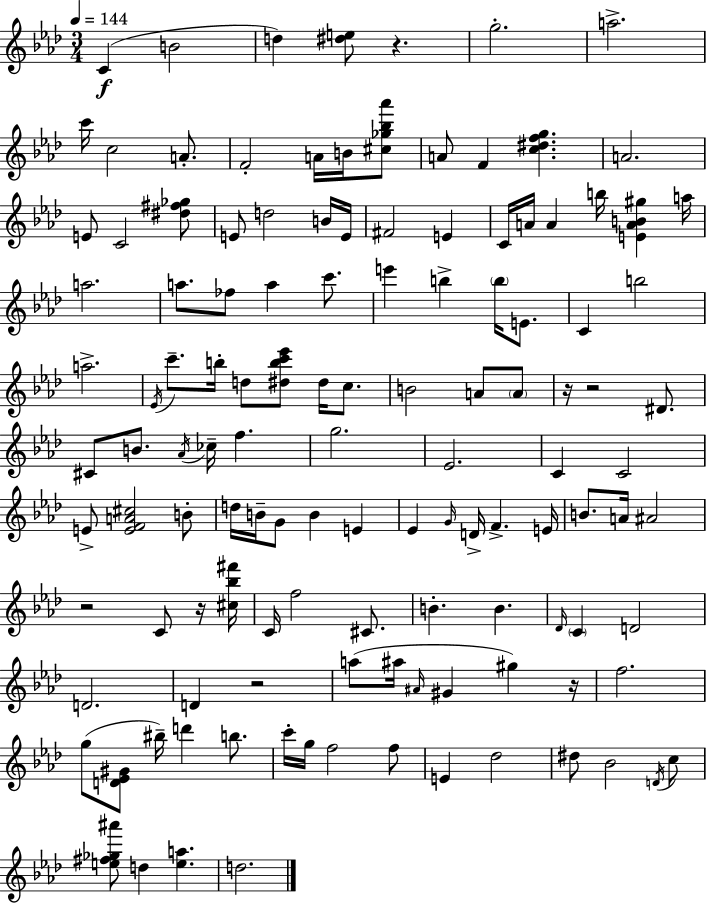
C4/q B4/h D5/q [D#5,E5]/e R/q. G5/h. A5/h. C6/s C5/h A4/e. F4/h A4/s B4/s [C#5,Gb5,Bb5,Ab6]/e A4/e F4/q [C5,D#5,F5,G5]/q. A4/h. E4/e C4/h [D#5,F#5,Gb5]/e E4/e D5/h B4/s E4/s F#4/h E4/q C4/s A4/s A4/q B5/s [E4,A4,B4,G#5]/q A5/s A5/h. A5/e. Fb5/e A5/q C6/e. E6/q B5/q B5/s E4/e. C4/q B5/h A5/h. {Eb4/s} C6/e. B5/s D5/e [D#5,B5,C6,Eb6]/e D#5/s C5/e. B4/h A4/e A4/e R/s R/h D#4/e. C#4/e B4/e. {Ab4/s} Cb5/s F5/q. G5/h. Eb4/h. C4/q C4/h E4/e [E4,F4,A4,C#5]/h B4/e D5/s B4/s G4/e B4/q E4/q Eb4/q {G4/s} D4/s F4/q. E4/s B4/e. A4/s A#4/h R/h C4/e R/s [C#5,Bb5,F#6]/s C4/s F5/h C#4/e. B4/q. B4/q. {Db4/s} C4/q D4/h D4/h. D4/q R/h A5/e A#5/s {A#4/s} G#4/q G#5/q R/s F5/h. G5/e [D4,Eb4,G#4]/e B#5/s D6/q B5/e. C6/s G5/s F5/h F5/e E4/q Db5/h D#5/e Bb4/h {D4/s} C5/e [E5,F#5,Gb5,A#6]/e D5/q [E5,A5]/q. D5/h.